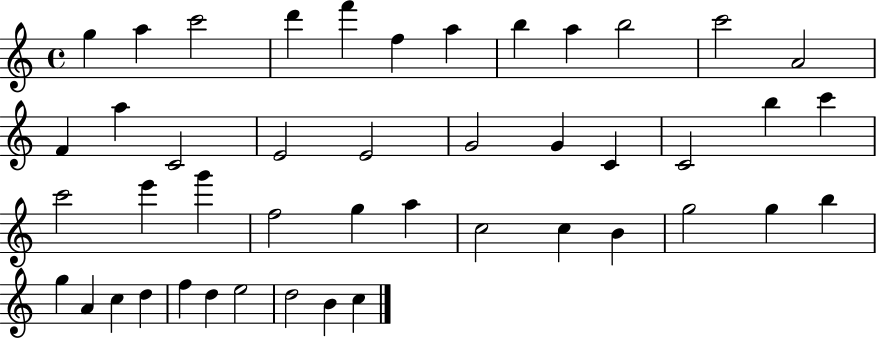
{
  \clef treble
  \time 4/4
  \defaultTimeSignature
  \key c \major
  g''4 a''4 c'''2 | d'''4 f'''4 f''4 a''4 | b''4 a''4 b''2 | c'''2 a'2 | \break f'4 a''4 c'2 | e'2 e'2 | g'2 g'4 c'4 | c'2 b''4 c'''4 | \break c'''2 e'''4 g'''4 | f''2 g''4 a''4 | c''2 c''4 b'4 | g''2 g''4 b''4 | \break g''4 a'4 c''4 d''4 | f''4 d''4 e''2 | d''2 b'4 c''4 | \bar "|."
}